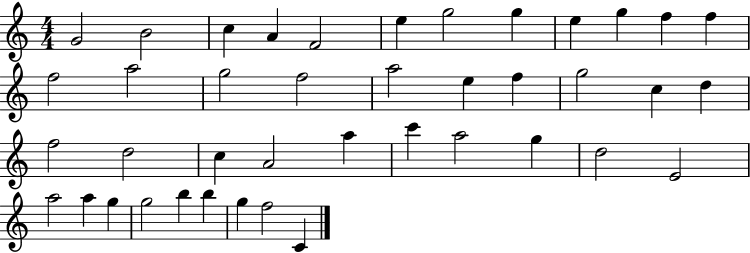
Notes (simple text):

G4/h B4/h C5/q A4/q F4/h E5/q G5/h G5/q E5/q G5/q F5/q F5/q F5/h A5/h G5/h F5/h A5/h E5/q F5/q G5/h C5/q D5/q F5/h D5/h C5/q A4/h A5/q C6/q A5/h G5/q D5/h E4/h A5/h A5/q G5/q G5/h B5/q B5/q G5/q F5/h C4/q